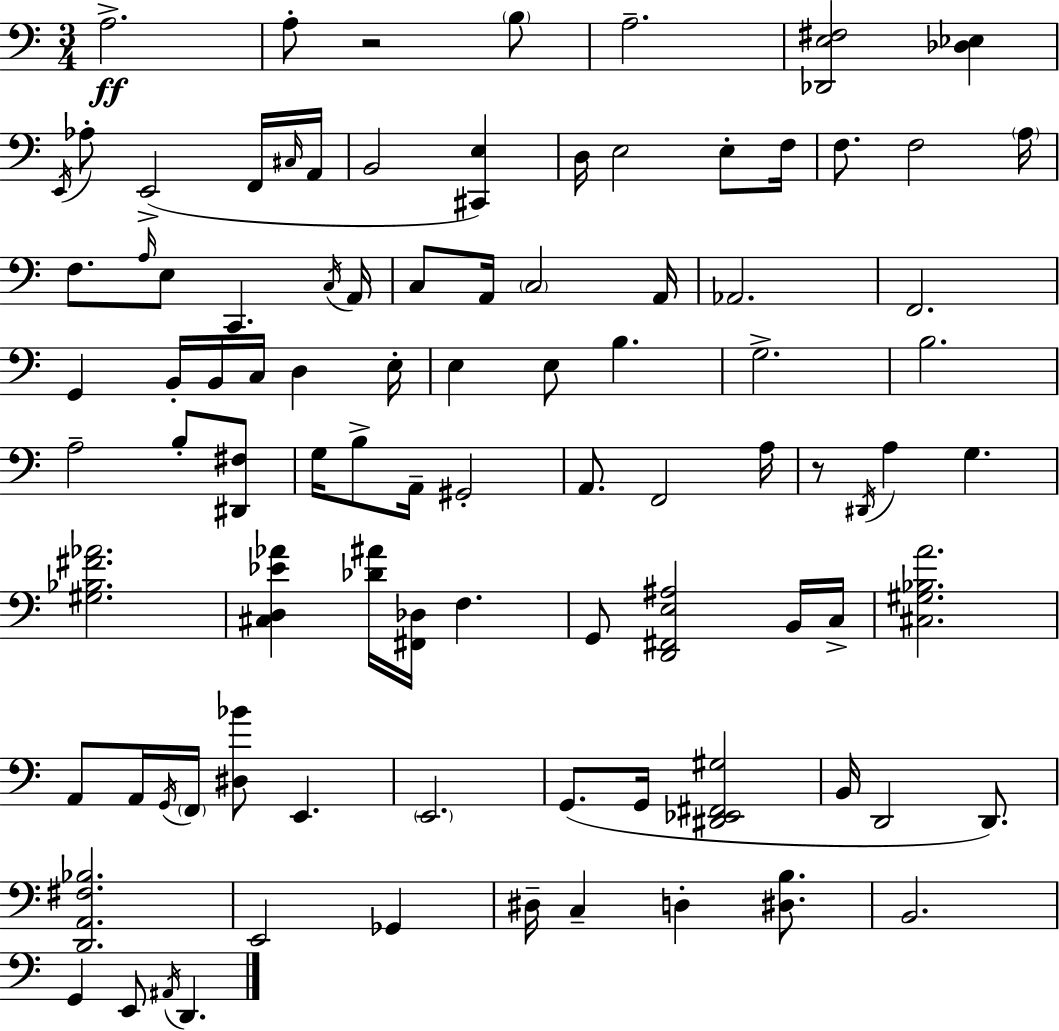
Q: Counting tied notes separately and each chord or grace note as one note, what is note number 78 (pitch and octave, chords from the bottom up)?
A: B2